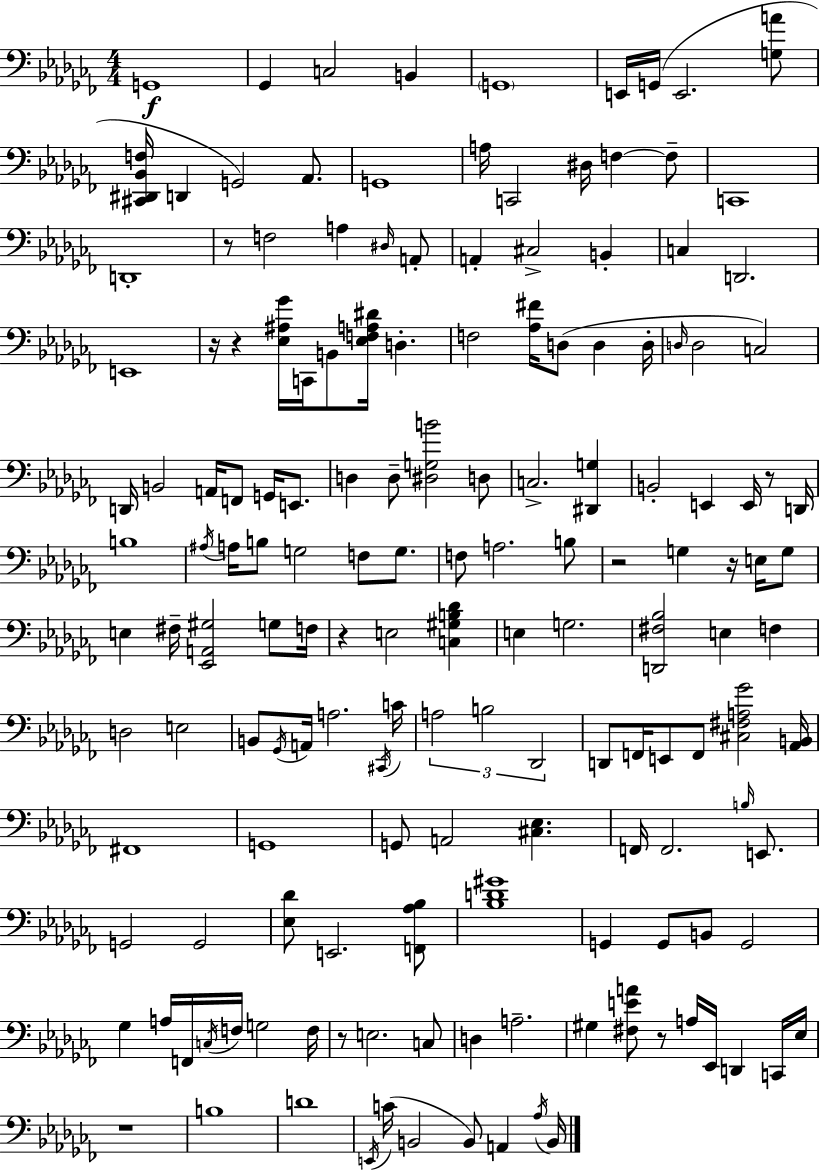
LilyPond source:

{
  \clef bass
  \numericTimeSignature
  \time 4/4
  \key aes \minor
  g,1\f | ges,4 c2 b,4 | \parenthesize g,1 | e,16 g,16( e,2. <g a'>8 | \break <cis, dis, bes, f>16 d,4 g,2) aes,8. | g,1 | a16 c,2 dis16 f4~ f8-- | c,1 | \break d,1-. | r8 f2 a4 \grace { dis16 } a,8-. | a,4-. cis2-> b,4-. | c4 d,2. | \break e,1 | r16 r4 <ees ais ges'>16 c,16 b,8 <ees f a dis'>16 d4.-. | f2 <aes fis'>16 d8( d4 d16-. | \grace { d16 } d2 c2) | \break d,16 b,2 a,16 f,8 g,16 e,8. | d4 d8-- <dis g b'>2 d8 | c2.-> <dis, g>4 | b,2-. e,4 e,16 r8 d,16 | \break b1 | \acciaccatura { ais16 } a16 b8 g2 f8 g8. | f8 a2. b8 | r2 g4 r16 e16 g8 | \break e4 fis16-- <ees, a, gis>2 g8 f16 | r4 e2 <c gis b des'>4 | e4 g2. | <d, fis bes>2 e4 f4 | \break d2 e2 | b,8 \acciaccatura { ges,16 } a,16 a2. \acciaccatura { cis,16 } c'16 | \tuplet 3/2 { a2 b2 des,2 } | d,8 f,16 e,8 f,8 <cis fis a ges'>2 <aes, b,>16 | \break fis,1 | g,1 | g,8 a,2 <cis ees>4. | f,16 f,2. \grace { b16 } e,8. | \break g,2 g,2 | <ees des'>8 e,2. <f, aes bes>8 | <bes d' gis'>1 | g,4 g,8 b,8 g,2 | \break ges4 a16 f,16 \acciaccatura { c16 } f16 g2 f16 | r8 e2. c8 | d4 a2.-- | gis4 <fis e' a'>8 r8 a16 ees,16 d,4 c,16 ees16 | \break r1 | b1 | d'1 | \acciaccatura { e,16 }( c'16 b,2 b,8) a,4 \acciaccatura { aes16 } b,16 | \break \bar "|."
}